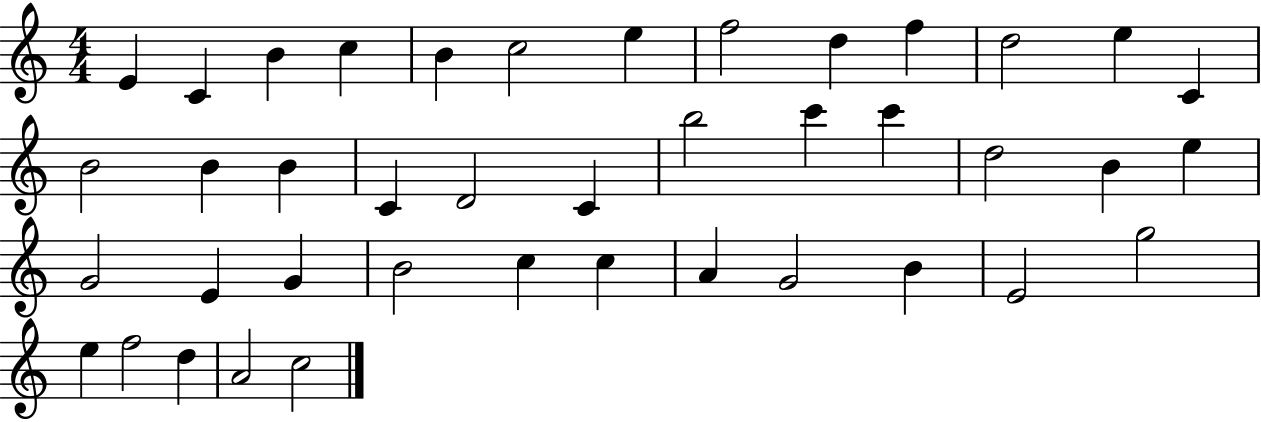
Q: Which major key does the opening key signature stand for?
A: C major